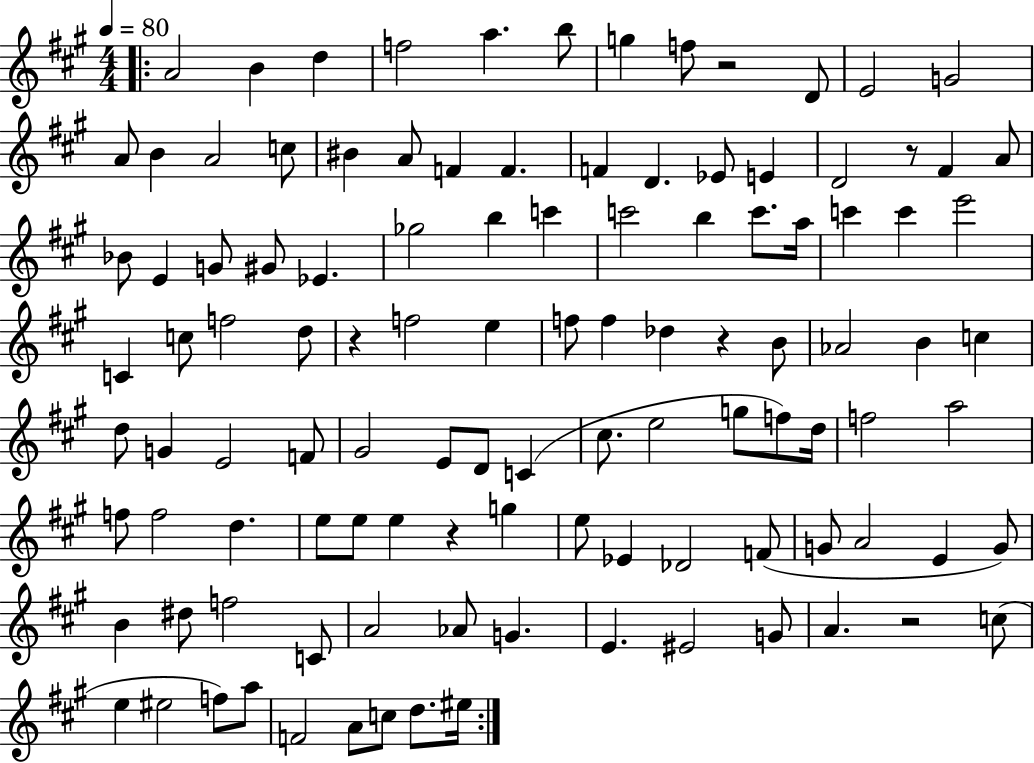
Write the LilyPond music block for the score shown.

{
  \clef treble
  \numericTimeSignature
  \time 4/4
  \key a \major
  \tempo 4 = 80
  \repeat volta 2 { \bar ".|:" a'2 b'4 d''4 | f''2 a''4. b''8 | g''4 f''8 r2 d'8 | e'2 g'2 | \break a'8 b'4 a'2 c''8 | bis'4 a'8 f'4 f'4. | f'4 d'4. ees'8 e'4 | d'2 r8 fis'4 a'8 | \break bes'8 e'4 g'8 gis'8 ees'4. | ges''2 b''4 c'''4 | c'''2 b''4 c'''8. a''16 | c'''4 c'''4 e'''2 | \break c'4 c''8 f''2 d''8 | r4 f''2 e''4 | f''8 f''4 des''4 r4 b'8 | aes'2 b'4 c''4 | \break d''8 g'4 e'2 f'8 | gis'2 e'8 d'8 c'4( | cis''8. e''2 g''8 f''8) d''16 | f''2 a''2 | \break f''8 f''2 d''4. | e''8 e''8 e''4 r4 g''4 | e''8 ees'4 des'2 f'8( | g'8 a'2 e'4 g'8) | \break b'4 dis''8 f''2 c'8 | a'2 aes'8 g'4. | e'4. eis'2 g'8 | a'4. r2 c''8( | \break e''4 eis''2 f''8) a''8 | f'2 a'8 c''8 d''8. eis''16 | }
}